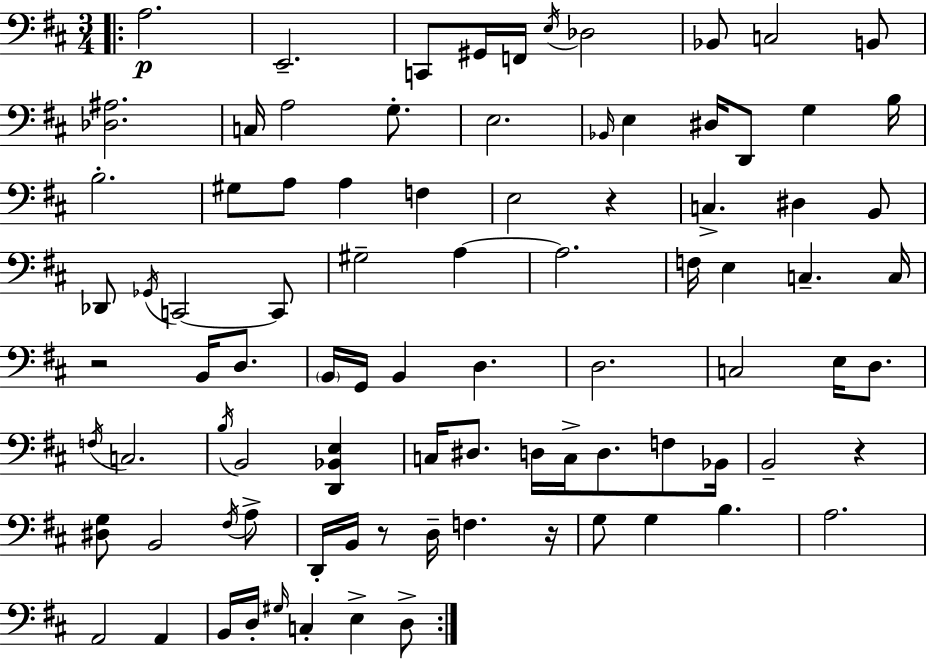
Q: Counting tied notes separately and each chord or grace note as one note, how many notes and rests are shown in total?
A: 89